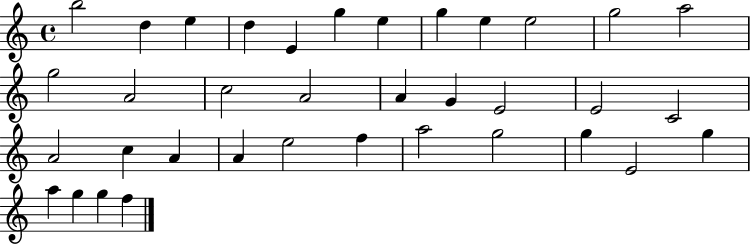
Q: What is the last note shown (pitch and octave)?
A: F5